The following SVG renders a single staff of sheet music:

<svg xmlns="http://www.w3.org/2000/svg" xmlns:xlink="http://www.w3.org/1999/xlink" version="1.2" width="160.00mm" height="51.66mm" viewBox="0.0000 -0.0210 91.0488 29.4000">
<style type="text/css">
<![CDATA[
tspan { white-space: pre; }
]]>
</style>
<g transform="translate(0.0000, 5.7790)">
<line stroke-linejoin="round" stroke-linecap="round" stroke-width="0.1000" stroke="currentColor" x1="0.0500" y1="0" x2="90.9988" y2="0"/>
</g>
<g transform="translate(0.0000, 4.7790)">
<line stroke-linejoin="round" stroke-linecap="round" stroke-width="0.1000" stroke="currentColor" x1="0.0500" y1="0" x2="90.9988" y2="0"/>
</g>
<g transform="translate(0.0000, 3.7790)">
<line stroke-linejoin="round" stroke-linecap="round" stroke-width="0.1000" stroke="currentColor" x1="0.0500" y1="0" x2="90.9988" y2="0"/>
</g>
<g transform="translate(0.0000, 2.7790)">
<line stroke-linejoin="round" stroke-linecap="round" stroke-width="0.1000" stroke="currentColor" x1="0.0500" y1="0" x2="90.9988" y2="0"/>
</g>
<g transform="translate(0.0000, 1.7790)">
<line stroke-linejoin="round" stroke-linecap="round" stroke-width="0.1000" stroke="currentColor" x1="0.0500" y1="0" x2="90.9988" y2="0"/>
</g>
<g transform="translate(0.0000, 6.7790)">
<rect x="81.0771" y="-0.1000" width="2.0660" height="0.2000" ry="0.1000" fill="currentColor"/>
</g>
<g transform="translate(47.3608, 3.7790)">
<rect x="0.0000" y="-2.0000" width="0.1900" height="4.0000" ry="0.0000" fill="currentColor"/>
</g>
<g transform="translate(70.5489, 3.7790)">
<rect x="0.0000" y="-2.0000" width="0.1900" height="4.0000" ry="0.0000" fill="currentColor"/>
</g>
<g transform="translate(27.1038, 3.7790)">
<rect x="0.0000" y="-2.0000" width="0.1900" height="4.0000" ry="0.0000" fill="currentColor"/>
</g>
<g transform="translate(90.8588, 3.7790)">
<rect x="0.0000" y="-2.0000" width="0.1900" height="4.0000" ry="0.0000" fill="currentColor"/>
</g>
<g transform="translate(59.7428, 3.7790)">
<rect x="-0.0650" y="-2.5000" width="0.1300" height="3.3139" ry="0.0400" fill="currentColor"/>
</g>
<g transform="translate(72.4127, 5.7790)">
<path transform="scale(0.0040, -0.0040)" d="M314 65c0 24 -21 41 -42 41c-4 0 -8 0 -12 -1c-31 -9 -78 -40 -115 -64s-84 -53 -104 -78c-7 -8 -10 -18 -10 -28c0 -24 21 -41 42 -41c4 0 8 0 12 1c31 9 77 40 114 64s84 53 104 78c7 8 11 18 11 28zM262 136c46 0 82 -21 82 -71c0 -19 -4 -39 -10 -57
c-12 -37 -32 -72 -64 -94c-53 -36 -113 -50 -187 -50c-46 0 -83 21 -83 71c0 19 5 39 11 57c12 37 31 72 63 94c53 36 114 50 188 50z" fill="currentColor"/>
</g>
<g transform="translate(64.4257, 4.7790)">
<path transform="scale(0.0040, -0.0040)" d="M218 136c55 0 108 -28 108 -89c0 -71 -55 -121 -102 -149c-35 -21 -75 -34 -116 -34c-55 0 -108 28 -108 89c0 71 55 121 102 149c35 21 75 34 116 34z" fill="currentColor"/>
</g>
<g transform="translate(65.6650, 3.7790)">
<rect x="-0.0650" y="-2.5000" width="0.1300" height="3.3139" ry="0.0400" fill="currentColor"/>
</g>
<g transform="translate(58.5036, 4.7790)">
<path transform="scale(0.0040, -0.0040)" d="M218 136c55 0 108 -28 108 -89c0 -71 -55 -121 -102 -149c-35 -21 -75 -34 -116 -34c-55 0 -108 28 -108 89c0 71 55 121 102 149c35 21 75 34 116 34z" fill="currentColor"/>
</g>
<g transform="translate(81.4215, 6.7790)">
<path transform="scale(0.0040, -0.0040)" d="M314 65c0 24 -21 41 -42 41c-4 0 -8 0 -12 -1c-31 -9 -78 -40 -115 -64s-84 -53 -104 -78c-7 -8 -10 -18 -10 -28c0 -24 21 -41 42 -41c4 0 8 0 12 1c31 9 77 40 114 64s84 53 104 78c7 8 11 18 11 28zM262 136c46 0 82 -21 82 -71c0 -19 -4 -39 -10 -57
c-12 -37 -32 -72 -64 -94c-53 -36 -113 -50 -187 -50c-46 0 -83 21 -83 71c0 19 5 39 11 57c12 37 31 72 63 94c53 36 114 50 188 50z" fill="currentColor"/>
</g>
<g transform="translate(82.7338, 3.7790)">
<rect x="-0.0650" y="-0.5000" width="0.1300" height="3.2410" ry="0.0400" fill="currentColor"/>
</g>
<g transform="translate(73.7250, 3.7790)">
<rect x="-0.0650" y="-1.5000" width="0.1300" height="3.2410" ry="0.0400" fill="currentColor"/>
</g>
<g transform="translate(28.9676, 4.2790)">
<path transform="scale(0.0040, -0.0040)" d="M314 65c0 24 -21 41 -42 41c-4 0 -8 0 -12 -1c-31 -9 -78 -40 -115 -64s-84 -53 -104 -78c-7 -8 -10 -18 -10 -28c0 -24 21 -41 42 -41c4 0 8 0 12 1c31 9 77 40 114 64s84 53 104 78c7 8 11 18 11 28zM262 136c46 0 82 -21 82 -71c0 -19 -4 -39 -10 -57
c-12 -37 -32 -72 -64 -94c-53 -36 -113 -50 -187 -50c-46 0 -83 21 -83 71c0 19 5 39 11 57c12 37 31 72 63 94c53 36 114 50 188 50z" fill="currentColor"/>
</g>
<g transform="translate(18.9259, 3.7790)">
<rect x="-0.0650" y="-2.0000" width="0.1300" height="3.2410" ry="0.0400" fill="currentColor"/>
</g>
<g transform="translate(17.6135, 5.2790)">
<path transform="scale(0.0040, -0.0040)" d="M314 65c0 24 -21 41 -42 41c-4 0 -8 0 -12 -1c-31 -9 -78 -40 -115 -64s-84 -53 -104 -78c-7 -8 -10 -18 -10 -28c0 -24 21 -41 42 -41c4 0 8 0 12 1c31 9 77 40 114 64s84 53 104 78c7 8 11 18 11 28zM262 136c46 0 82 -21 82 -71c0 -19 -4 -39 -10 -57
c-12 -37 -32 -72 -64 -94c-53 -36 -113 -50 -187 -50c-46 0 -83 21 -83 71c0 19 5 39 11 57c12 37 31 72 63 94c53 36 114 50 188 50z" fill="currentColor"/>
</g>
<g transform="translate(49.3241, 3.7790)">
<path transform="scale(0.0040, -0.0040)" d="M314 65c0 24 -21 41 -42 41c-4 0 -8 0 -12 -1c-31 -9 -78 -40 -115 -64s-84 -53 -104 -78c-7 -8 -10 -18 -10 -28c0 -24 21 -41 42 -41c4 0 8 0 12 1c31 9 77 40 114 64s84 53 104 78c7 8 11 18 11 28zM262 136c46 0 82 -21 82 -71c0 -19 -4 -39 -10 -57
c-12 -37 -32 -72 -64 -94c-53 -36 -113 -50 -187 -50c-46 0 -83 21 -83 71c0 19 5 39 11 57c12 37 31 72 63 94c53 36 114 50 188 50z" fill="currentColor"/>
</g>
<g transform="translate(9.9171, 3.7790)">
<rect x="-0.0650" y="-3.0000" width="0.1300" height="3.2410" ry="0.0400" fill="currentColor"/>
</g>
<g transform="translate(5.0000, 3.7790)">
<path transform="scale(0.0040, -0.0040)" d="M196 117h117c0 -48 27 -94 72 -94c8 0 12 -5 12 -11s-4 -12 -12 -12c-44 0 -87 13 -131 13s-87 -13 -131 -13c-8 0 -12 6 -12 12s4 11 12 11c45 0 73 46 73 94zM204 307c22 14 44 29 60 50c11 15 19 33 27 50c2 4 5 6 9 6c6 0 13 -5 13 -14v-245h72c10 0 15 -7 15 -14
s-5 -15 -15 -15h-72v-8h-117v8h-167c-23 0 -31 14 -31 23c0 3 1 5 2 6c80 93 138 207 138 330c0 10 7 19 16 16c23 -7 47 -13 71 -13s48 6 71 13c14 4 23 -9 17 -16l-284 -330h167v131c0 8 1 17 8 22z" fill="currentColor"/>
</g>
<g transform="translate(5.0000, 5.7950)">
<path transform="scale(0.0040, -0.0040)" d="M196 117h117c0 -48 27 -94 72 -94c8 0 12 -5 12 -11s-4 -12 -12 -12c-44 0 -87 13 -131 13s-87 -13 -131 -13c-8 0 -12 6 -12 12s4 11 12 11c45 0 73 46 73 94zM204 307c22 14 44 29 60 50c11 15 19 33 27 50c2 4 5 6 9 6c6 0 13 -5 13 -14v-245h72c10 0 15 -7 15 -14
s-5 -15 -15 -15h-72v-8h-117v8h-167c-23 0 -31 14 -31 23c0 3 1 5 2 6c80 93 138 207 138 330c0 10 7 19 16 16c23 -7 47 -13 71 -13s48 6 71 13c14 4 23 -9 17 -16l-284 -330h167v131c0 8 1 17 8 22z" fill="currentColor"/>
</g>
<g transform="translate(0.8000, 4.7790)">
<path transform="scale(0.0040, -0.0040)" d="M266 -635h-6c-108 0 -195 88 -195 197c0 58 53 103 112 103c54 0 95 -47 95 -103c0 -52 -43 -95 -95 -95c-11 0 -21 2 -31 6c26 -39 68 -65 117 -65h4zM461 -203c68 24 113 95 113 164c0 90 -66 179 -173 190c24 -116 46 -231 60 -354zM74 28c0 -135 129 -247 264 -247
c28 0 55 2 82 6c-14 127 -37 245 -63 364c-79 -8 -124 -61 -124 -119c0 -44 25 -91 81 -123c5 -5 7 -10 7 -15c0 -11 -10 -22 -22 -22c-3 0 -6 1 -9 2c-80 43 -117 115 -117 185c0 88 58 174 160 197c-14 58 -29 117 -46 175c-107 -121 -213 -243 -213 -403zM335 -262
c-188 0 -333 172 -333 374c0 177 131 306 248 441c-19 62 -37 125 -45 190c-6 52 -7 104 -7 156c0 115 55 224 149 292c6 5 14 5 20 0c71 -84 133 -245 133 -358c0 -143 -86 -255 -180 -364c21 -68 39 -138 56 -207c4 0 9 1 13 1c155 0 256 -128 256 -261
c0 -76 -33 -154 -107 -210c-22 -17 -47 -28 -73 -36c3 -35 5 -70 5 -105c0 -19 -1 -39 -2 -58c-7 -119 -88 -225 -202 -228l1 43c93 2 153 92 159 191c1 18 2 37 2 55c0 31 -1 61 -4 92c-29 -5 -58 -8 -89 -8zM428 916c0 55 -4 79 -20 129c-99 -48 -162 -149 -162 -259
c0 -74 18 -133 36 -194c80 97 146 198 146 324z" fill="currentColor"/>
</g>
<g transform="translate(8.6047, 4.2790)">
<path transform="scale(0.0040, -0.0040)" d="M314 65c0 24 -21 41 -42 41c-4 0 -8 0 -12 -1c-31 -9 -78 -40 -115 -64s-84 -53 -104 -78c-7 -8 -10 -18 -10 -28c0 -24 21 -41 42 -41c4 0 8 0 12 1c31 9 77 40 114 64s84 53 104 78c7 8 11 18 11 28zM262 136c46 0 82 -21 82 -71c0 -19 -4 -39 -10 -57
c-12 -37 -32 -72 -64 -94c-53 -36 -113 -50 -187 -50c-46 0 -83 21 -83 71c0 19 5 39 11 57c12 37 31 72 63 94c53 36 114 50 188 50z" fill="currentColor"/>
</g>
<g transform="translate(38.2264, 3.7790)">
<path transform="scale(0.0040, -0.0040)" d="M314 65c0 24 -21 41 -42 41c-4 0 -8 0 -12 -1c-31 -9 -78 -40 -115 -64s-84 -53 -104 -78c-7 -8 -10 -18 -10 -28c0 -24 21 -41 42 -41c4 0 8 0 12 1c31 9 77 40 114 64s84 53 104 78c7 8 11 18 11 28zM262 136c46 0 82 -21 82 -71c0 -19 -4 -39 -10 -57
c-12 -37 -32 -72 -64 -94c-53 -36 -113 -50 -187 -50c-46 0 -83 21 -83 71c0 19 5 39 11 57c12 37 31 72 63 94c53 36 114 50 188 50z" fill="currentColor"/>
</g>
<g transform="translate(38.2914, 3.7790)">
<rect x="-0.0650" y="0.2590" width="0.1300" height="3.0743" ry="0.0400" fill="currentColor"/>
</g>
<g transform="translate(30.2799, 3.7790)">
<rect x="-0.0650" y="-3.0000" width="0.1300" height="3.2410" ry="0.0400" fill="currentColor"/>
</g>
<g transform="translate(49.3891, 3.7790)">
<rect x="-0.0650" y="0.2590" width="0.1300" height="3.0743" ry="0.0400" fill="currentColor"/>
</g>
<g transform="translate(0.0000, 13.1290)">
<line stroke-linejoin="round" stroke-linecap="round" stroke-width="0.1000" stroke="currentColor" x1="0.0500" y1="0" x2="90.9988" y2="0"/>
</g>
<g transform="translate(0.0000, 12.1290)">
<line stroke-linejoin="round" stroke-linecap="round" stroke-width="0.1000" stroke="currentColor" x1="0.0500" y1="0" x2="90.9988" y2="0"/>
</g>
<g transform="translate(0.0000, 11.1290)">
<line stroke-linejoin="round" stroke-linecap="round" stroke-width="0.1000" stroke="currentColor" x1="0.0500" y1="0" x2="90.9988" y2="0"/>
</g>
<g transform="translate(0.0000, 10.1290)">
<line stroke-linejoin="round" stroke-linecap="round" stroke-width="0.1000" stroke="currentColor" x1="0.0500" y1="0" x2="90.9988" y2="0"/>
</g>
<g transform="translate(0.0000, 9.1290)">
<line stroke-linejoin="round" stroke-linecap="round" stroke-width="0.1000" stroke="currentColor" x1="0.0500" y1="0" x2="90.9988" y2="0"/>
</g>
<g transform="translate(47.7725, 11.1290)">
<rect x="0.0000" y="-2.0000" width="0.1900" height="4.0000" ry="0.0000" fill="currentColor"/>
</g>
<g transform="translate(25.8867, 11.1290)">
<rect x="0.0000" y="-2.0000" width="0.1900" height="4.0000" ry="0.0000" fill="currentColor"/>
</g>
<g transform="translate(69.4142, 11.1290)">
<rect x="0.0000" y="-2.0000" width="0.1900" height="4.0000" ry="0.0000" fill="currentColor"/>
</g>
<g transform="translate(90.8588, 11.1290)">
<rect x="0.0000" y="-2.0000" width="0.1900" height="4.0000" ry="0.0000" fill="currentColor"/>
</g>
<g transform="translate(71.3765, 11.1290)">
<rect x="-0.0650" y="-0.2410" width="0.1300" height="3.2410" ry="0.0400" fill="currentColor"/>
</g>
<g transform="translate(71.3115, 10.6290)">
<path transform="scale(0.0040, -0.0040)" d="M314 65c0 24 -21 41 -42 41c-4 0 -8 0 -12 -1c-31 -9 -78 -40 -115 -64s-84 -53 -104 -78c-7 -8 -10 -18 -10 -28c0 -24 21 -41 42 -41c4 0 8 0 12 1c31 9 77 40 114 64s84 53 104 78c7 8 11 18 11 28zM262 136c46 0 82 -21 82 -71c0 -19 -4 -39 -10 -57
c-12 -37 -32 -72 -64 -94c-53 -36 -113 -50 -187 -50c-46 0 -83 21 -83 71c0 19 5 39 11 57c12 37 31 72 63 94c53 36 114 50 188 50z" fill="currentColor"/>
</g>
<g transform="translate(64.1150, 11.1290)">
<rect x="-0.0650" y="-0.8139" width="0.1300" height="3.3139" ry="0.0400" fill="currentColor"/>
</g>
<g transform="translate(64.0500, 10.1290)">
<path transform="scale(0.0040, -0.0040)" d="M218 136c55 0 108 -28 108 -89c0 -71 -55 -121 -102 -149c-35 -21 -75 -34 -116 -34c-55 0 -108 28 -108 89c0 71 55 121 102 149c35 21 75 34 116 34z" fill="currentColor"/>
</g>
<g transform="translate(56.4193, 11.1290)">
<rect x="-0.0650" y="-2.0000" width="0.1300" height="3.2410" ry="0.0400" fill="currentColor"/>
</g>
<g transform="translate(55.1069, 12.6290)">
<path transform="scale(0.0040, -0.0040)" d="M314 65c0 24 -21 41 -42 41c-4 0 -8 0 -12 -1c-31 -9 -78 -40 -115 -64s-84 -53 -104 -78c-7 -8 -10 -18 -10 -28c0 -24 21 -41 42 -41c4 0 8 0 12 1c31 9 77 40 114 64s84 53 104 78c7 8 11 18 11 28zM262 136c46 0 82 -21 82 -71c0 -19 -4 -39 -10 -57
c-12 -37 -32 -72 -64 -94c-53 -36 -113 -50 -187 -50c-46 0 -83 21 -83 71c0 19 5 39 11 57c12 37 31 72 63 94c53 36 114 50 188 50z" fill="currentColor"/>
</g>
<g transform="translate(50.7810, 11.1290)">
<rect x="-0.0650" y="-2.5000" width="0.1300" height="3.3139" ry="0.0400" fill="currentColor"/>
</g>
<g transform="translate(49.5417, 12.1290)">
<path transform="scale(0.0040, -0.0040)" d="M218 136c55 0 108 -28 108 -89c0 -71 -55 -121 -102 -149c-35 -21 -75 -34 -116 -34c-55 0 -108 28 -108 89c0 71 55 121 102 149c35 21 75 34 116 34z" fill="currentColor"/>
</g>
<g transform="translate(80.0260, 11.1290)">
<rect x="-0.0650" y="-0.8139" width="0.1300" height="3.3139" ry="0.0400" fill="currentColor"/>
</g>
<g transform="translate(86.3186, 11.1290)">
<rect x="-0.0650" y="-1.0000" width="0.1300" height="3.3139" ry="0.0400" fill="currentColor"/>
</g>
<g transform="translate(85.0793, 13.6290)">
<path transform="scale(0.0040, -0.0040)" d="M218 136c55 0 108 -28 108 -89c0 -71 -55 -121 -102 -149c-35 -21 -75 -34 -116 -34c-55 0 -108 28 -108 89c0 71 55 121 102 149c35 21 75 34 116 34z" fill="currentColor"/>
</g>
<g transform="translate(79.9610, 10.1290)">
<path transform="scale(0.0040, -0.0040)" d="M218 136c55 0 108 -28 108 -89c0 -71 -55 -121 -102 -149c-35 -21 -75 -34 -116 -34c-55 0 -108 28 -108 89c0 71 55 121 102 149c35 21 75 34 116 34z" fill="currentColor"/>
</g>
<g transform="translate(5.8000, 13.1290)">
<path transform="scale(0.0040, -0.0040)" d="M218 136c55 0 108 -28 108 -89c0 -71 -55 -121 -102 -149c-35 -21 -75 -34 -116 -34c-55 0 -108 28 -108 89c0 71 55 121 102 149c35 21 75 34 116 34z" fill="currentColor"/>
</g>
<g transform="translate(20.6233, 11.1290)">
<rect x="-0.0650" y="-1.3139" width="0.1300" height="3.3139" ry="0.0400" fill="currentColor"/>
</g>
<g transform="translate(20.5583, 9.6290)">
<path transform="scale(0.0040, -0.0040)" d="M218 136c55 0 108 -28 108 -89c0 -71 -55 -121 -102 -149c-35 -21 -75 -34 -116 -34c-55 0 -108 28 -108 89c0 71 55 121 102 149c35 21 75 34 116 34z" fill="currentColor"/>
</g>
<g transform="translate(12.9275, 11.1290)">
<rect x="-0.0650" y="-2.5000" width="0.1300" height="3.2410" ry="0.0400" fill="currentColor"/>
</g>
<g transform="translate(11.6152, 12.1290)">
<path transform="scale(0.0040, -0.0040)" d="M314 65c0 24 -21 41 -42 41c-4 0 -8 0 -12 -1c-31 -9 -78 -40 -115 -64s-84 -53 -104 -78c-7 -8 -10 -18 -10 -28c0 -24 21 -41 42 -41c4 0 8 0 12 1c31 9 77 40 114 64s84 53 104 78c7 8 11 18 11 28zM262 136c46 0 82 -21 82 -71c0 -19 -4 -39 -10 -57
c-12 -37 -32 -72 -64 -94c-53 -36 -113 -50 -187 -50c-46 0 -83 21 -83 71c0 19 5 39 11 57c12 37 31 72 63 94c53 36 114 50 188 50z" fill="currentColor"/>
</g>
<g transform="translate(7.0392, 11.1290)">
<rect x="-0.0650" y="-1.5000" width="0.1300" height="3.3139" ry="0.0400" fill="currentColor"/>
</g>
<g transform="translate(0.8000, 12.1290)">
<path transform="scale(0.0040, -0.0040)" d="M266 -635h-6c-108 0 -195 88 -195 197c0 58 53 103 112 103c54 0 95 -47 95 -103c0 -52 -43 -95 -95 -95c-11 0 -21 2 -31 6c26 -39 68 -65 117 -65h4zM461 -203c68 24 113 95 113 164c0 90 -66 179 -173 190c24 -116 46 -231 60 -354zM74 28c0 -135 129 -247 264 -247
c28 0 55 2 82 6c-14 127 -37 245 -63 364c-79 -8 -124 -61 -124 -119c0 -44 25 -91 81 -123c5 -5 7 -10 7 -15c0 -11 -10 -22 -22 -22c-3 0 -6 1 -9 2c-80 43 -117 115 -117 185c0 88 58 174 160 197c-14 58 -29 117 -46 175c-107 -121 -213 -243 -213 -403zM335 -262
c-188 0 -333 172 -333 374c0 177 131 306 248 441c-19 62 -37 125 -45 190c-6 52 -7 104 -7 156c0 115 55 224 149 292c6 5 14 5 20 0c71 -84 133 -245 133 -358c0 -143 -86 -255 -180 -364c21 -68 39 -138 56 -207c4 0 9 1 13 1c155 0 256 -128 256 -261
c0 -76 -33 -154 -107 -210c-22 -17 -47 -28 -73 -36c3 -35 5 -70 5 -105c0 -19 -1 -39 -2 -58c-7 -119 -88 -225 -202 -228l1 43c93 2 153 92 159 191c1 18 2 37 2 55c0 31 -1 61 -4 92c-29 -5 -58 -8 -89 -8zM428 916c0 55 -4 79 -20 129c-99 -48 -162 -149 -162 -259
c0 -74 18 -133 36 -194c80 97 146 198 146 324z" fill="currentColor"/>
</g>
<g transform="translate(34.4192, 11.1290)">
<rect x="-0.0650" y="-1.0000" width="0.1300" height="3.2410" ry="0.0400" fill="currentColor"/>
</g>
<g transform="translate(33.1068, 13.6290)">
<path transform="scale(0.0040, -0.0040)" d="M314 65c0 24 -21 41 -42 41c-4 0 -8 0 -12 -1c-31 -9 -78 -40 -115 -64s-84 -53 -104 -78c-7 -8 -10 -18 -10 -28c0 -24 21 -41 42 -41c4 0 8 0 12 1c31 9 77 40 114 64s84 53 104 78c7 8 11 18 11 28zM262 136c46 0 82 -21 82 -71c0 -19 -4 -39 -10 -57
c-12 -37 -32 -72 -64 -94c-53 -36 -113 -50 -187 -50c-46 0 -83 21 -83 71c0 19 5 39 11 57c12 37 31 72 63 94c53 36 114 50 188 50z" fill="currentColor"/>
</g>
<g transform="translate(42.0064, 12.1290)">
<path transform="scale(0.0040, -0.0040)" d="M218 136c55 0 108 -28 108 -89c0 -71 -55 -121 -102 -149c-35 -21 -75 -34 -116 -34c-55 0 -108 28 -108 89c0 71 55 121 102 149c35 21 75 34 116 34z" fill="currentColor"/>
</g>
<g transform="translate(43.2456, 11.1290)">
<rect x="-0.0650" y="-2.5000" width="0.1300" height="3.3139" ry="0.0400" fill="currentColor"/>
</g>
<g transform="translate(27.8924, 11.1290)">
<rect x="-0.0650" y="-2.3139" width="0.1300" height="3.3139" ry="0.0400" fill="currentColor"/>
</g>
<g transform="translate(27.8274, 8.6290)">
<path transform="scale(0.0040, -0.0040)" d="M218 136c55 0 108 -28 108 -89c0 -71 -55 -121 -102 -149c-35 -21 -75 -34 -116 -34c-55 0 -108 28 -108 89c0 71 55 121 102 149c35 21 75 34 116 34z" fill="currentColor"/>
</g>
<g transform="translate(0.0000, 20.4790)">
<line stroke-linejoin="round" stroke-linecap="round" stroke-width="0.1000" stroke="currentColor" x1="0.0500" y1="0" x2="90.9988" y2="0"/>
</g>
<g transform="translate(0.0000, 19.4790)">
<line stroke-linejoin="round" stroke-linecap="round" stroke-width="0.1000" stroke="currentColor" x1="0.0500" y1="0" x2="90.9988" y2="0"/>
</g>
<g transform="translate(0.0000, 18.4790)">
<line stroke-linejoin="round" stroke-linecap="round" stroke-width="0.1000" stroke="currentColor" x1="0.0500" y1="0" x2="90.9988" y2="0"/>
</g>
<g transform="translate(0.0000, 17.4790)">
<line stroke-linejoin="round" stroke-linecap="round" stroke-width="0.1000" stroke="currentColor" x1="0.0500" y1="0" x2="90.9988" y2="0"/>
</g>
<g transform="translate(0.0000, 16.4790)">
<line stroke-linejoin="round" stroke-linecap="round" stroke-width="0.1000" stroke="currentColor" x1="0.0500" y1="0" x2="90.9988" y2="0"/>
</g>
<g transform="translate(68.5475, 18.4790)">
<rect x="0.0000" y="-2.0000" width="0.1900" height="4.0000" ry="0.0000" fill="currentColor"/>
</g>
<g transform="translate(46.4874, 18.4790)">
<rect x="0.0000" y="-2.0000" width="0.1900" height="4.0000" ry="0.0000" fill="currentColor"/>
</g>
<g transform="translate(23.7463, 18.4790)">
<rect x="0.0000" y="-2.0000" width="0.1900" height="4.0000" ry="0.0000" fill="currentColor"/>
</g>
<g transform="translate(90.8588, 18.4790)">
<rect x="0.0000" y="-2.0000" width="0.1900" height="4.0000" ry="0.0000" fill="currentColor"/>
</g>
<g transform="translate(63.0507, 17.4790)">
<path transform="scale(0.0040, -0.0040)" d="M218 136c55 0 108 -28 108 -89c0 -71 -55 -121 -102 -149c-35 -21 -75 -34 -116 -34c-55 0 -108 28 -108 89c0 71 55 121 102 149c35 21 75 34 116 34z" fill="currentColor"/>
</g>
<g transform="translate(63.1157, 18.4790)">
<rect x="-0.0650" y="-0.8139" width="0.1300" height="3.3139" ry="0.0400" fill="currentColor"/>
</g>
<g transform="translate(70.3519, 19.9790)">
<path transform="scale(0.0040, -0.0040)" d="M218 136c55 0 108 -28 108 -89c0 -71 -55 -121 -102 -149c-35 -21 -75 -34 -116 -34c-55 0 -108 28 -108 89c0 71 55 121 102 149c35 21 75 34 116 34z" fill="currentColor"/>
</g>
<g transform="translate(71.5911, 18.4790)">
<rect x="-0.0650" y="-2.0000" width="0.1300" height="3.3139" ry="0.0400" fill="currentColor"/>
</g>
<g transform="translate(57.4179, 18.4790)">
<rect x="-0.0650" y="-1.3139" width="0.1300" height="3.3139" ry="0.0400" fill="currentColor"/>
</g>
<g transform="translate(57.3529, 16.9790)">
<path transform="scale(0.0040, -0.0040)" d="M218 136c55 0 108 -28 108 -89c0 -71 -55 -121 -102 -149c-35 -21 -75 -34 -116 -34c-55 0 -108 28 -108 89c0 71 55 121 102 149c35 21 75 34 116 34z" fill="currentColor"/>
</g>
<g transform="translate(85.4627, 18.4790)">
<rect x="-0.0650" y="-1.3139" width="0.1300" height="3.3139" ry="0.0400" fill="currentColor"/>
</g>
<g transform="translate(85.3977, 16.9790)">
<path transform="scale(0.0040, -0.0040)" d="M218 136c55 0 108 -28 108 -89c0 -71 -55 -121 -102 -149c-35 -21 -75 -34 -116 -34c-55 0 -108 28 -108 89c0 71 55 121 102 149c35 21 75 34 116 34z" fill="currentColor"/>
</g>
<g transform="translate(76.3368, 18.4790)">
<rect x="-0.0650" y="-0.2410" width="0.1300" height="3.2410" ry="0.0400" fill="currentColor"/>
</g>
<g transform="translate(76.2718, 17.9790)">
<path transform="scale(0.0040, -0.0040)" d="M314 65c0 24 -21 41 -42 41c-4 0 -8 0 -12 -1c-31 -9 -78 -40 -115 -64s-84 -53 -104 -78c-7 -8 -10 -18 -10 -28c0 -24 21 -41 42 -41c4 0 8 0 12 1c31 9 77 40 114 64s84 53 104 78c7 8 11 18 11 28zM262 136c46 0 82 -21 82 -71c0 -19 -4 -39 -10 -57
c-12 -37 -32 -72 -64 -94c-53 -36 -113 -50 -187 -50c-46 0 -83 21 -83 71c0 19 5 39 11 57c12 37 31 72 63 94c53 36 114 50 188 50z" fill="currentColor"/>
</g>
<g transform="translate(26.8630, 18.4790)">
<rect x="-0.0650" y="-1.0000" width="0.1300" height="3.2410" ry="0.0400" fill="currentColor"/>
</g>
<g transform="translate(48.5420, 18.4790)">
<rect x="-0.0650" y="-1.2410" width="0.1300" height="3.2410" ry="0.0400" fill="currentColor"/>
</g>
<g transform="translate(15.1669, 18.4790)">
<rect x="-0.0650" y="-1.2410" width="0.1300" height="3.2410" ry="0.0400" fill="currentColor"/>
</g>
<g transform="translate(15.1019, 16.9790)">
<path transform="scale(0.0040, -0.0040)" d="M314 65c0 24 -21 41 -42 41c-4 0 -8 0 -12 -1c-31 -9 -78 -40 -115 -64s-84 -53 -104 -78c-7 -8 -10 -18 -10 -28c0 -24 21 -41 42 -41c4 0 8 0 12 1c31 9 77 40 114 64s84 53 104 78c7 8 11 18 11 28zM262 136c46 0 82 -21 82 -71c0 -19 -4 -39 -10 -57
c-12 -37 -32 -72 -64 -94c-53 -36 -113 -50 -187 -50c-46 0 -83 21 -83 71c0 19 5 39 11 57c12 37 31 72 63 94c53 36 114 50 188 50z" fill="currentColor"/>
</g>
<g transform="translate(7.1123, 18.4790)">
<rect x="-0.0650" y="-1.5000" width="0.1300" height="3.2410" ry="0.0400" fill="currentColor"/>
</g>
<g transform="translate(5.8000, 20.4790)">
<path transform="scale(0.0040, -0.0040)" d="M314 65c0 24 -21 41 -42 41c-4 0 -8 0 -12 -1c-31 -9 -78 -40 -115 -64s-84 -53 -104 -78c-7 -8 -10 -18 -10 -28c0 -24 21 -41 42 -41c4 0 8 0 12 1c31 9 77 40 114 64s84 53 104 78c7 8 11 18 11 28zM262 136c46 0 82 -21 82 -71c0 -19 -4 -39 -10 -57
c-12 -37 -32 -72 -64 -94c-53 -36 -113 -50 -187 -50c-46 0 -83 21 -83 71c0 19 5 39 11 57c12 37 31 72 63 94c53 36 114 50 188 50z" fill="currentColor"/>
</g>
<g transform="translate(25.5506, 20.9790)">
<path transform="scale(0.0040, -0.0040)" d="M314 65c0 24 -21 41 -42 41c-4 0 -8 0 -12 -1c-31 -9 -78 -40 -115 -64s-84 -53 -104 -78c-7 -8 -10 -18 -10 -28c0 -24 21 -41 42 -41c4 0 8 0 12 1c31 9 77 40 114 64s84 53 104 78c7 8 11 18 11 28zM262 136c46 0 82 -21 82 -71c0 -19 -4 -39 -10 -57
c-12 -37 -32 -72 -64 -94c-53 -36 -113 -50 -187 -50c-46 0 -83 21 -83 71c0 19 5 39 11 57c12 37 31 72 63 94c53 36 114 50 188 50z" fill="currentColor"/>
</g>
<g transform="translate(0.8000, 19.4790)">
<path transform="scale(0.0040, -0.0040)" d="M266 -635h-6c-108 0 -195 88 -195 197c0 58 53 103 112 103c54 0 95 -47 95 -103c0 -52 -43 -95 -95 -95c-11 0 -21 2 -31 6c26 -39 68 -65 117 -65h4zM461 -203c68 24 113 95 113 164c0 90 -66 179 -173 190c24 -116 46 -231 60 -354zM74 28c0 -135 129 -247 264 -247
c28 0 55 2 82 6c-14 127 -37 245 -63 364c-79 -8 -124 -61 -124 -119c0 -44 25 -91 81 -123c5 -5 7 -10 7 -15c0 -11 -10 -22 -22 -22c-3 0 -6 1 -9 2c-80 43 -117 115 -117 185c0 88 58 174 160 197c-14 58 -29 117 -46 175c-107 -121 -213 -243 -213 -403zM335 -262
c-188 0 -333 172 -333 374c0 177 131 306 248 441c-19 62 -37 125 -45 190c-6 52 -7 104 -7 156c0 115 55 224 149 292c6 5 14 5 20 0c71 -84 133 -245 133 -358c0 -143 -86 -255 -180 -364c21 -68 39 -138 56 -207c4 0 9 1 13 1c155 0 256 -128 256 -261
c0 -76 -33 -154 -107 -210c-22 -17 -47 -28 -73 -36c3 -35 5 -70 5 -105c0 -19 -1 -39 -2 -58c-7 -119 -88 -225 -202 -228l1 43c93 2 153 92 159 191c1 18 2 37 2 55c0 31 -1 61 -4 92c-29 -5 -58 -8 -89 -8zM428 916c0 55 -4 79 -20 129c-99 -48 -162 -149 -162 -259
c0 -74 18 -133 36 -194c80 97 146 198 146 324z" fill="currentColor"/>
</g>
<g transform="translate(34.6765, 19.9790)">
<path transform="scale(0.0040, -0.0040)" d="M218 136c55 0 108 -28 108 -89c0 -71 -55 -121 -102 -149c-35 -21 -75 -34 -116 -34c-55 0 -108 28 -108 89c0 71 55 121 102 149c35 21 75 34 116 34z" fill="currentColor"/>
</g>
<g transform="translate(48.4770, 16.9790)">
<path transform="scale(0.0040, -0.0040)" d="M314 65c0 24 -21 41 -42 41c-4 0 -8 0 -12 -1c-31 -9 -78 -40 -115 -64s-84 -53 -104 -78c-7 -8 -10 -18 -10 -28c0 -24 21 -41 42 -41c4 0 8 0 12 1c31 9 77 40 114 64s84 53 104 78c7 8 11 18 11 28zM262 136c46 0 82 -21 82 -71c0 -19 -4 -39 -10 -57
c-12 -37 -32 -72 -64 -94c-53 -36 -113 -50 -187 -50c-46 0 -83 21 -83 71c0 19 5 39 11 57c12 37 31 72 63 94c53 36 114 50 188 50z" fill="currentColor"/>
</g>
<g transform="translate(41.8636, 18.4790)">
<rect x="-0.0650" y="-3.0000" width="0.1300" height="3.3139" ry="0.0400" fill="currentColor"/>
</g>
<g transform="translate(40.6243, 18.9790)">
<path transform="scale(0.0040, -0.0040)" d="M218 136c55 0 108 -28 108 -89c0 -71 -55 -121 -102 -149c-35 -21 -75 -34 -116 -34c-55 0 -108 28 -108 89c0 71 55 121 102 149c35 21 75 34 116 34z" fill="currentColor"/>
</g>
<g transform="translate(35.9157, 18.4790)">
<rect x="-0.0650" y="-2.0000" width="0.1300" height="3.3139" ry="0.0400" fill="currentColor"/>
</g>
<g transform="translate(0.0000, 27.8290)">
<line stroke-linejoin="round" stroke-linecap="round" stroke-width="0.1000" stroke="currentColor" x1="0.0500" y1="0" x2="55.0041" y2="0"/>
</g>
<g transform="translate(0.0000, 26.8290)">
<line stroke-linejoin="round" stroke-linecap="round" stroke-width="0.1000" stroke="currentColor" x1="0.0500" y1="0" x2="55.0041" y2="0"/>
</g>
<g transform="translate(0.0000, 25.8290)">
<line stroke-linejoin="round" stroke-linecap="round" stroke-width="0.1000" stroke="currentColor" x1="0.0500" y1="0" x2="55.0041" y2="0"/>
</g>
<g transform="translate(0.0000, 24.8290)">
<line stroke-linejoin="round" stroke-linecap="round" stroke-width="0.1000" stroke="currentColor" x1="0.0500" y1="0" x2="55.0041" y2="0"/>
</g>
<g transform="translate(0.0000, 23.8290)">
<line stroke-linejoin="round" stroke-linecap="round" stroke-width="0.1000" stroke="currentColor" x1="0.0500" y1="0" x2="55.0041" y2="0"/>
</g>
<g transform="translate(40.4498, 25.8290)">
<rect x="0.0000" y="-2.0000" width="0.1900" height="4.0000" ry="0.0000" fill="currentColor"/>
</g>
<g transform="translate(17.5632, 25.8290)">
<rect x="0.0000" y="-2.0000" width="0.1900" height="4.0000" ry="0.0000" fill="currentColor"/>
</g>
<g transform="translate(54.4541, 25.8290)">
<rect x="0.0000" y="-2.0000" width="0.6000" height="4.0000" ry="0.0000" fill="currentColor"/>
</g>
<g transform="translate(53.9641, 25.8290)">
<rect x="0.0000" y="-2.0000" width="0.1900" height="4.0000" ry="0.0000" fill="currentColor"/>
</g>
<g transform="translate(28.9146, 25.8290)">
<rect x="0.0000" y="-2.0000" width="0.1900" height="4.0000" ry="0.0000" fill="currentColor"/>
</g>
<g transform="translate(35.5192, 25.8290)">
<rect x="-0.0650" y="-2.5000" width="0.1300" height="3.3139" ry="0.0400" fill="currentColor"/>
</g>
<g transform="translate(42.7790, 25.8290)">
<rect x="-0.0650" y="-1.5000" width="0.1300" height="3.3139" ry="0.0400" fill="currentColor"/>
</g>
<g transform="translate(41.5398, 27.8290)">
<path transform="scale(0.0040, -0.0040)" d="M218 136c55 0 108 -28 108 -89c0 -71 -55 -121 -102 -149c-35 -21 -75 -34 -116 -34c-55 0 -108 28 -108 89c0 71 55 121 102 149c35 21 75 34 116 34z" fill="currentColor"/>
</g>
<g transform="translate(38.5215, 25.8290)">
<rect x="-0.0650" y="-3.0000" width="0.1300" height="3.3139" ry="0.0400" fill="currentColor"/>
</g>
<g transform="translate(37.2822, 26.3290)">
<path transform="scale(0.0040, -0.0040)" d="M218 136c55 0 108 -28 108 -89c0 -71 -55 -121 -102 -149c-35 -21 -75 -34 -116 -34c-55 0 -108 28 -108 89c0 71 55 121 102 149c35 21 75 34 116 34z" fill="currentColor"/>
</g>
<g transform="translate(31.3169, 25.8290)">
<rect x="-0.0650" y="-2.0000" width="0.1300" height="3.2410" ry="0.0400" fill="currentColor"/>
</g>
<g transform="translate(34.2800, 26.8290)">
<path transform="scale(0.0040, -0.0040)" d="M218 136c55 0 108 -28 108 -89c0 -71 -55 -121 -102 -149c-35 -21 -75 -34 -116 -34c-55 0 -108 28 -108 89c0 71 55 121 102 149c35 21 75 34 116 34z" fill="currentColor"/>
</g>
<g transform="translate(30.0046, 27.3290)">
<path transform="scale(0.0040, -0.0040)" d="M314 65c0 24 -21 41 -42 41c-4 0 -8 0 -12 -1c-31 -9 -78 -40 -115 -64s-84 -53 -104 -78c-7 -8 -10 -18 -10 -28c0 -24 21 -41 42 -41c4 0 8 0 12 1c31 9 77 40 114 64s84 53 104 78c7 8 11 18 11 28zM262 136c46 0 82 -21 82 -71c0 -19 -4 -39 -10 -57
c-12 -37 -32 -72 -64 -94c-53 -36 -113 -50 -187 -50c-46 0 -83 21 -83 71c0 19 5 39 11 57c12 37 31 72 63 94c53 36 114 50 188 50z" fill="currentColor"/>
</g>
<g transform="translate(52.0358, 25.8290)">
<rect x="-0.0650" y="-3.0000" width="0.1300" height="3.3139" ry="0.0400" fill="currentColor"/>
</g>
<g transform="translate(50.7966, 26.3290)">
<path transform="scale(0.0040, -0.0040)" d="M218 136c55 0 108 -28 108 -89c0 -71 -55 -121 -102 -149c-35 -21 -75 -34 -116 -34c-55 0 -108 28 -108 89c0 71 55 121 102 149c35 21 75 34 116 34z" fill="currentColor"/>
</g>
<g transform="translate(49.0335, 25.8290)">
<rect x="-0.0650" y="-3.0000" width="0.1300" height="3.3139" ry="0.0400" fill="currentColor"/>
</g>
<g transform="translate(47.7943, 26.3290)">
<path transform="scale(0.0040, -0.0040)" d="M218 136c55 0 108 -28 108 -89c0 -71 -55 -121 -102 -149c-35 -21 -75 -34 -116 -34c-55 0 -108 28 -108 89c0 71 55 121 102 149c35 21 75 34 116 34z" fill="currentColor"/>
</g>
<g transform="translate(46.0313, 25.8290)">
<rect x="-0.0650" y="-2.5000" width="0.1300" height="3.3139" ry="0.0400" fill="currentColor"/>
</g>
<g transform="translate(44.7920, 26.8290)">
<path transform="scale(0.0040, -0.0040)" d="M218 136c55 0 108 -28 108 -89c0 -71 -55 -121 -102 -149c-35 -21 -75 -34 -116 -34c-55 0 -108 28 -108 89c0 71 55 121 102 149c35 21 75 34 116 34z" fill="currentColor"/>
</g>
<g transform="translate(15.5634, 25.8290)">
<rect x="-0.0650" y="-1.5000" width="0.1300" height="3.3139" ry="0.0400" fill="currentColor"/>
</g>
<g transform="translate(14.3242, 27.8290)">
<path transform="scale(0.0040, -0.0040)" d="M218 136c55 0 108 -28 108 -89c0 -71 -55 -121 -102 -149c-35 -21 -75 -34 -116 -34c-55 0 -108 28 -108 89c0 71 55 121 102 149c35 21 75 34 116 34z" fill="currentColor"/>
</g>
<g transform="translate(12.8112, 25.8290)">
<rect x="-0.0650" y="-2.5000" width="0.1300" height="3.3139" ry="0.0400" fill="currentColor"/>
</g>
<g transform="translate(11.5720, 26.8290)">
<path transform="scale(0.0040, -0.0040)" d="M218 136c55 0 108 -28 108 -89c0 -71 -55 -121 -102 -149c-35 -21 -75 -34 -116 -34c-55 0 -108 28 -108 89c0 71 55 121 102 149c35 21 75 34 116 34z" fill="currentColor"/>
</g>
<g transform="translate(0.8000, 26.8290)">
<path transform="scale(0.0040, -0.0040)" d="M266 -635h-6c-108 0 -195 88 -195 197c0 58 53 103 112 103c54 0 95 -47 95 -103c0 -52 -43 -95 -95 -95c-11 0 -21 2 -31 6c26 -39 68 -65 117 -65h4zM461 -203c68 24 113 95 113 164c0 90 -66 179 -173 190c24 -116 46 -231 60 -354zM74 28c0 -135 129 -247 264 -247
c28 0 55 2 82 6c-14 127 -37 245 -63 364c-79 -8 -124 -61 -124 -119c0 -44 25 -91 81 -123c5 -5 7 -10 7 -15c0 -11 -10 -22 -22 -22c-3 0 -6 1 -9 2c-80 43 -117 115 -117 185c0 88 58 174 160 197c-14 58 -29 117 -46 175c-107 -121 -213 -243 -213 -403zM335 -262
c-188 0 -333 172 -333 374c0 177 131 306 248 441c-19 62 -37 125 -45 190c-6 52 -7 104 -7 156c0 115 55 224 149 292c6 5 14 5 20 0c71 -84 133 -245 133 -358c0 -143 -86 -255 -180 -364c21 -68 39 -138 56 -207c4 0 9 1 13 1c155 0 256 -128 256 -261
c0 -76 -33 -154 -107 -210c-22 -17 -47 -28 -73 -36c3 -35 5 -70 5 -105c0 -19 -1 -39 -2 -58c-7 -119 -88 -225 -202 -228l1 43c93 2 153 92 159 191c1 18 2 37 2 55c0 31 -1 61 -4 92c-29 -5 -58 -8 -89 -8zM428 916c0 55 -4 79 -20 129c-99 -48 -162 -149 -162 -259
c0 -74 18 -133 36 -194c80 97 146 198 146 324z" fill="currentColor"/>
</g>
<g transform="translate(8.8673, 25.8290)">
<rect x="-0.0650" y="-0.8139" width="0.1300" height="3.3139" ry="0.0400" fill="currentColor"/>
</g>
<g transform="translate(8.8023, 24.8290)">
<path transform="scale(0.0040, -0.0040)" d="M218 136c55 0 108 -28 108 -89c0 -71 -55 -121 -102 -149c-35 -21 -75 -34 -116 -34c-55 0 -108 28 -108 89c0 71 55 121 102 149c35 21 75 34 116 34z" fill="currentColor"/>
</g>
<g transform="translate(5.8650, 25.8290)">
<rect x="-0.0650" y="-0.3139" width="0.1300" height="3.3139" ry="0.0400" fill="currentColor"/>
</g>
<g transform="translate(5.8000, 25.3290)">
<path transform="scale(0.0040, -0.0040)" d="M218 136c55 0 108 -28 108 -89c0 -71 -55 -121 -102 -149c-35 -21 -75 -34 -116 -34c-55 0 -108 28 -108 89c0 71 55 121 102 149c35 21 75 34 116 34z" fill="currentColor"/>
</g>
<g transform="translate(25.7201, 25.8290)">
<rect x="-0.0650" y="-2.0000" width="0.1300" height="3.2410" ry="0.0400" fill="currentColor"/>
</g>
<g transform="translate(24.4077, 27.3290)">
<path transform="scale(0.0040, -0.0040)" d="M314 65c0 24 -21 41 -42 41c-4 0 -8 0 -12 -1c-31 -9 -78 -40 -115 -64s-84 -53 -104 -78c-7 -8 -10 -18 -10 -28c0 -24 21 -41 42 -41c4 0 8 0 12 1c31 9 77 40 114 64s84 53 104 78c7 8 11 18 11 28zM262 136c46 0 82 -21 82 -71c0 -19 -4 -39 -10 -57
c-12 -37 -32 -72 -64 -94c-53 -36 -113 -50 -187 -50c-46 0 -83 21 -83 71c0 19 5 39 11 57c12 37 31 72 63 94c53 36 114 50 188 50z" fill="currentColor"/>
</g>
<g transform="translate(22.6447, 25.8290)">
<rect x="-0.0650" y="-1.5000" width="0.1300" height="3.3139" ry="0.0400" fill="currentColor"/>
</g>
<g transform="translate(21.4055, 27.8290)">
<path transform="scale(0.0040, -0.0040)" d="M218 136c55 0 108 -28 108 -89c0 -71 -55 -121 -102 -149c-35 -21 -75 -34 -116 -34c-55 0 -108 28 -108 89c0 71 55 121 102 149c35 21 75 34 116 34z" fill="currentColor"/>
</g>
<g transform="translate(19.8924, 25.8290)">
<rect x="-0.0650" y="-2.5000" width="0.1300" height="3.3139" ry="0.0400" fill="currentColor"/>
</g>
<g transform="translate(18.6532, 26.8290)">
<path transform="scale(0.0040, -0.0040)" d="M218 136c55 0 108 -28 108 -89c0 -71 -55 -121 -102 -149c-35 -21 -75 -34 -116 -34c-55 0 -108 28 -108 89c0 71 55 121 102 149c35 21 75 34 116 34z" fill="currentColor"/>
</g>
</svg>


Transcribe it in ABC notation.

X:1
T:
M:4/4
L:1/8
K:C
A4 F4 | A4 B4 | B4 G2 G2 | E4 C4 |
E2 G4 e2 | g2 D4 G2 | G2 F4 d2 | c4 d2 D2 |
E4 e4 | D4 F2 A2 | e4 e2 d2 | F2 c4 e2 |
c2 d2 G2 E2 | G2 E2 F4 | F4 G2 A2 | E2 G2 A2 A2 |]